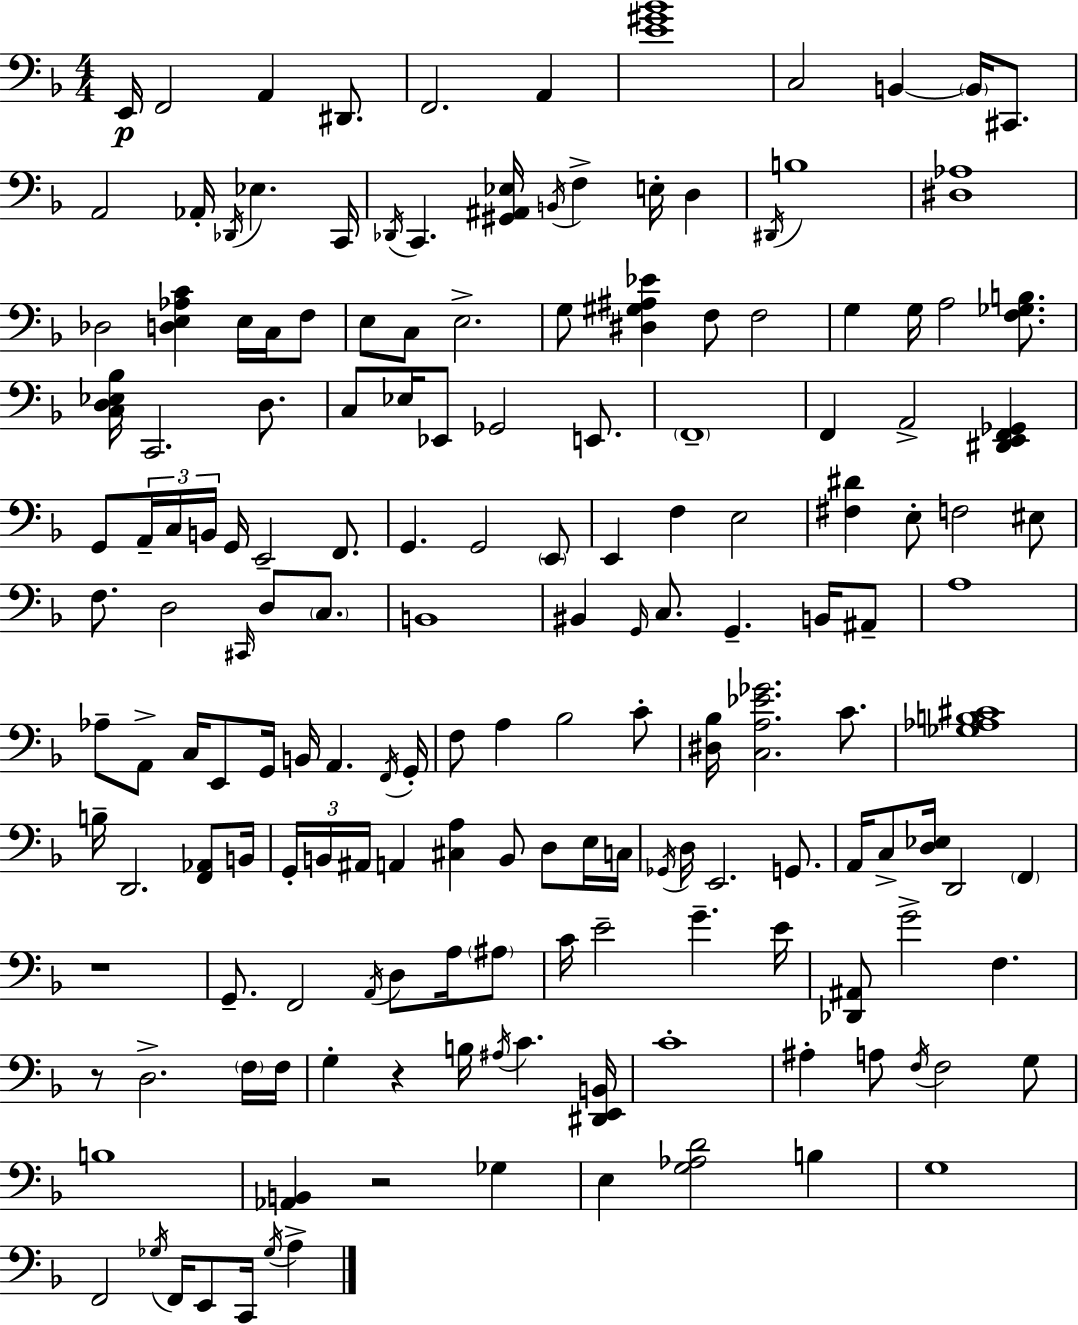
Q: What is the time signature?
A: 4/4